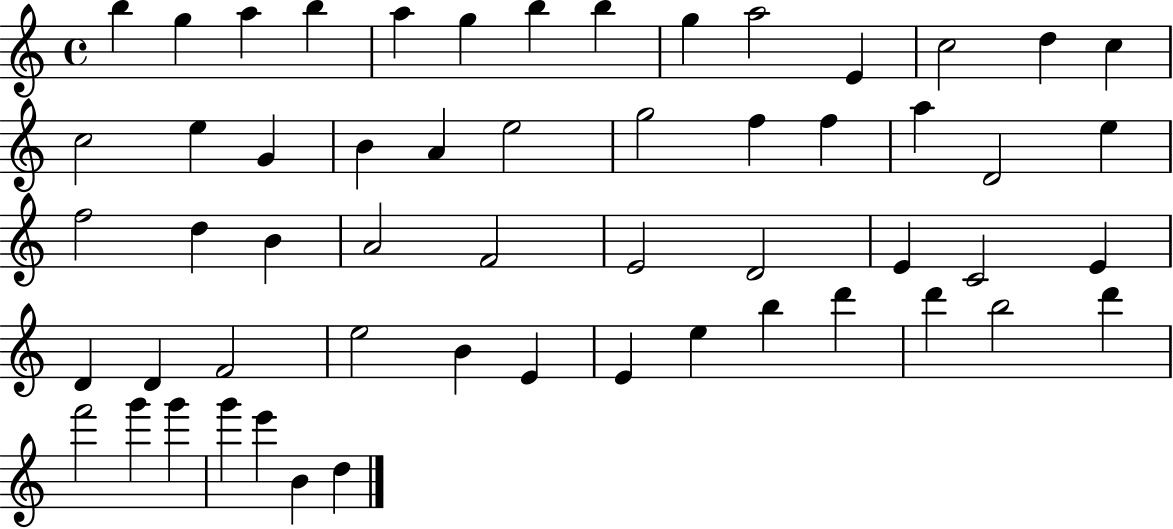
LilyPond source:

{
  \clef treble
  \time 4/4
  \defaultTimeSignature
  \key c \major
  b''4 g''4 a''4 b''4 | a''4 g''4 b''4 b''4 | g''4 a''2 e'4 | c''2 d''4 c''4 | \break c''2 e''4 g'4 | b'4 a'4 e''2 | g''2 f''4 f''4 | a''4 d'2 e''4 | \break f''2 d''4 b'4 | a'2 f'2 | e'2 d'2 | e'4 c'2 e'4 | \break d'4 d'4 f'2 | e''2 b'4 e'4 | e'4 e''4 b''4 d'''4 | d'''4 b''2 d'''4 | \break f'''2 g'''4 g'''4 | g'''4 e'''4 b'4 d''4 | \bar "|."
}